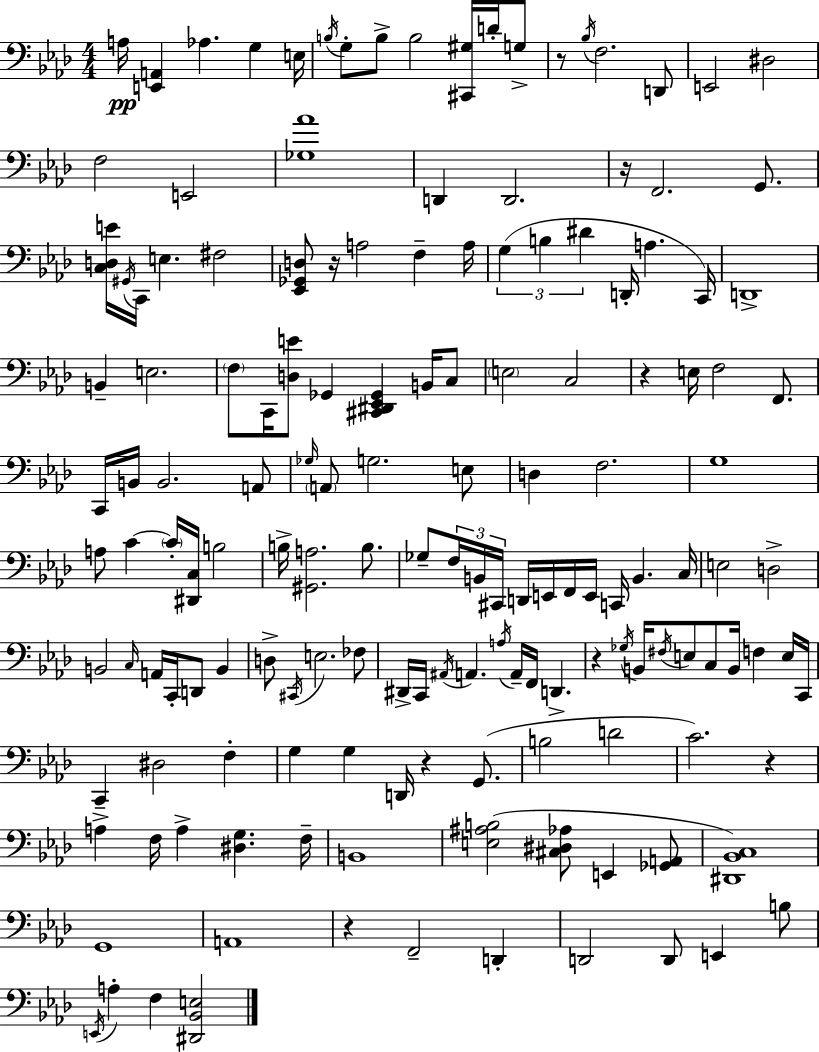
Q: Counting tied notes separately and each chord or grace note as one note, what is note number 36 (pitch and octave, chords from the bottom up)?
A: D#4